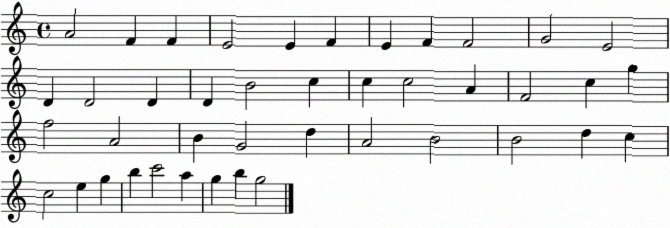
X:1
T:
M:C
L:1/8
K:C
A4 F2 F2 | E4 E2 F2 | E2 F2 F4 | G4 E4 |
D2 D4 D2 | D2 B4 c2 | c2 c4 A2 | F4 c2 g2 |
f4 A4 | B2 G4 d2 | A4 B4 | B4 d2 c2 |
c4 e2 g2 | b2 c'4 a2 | g2 b2 g4 |]